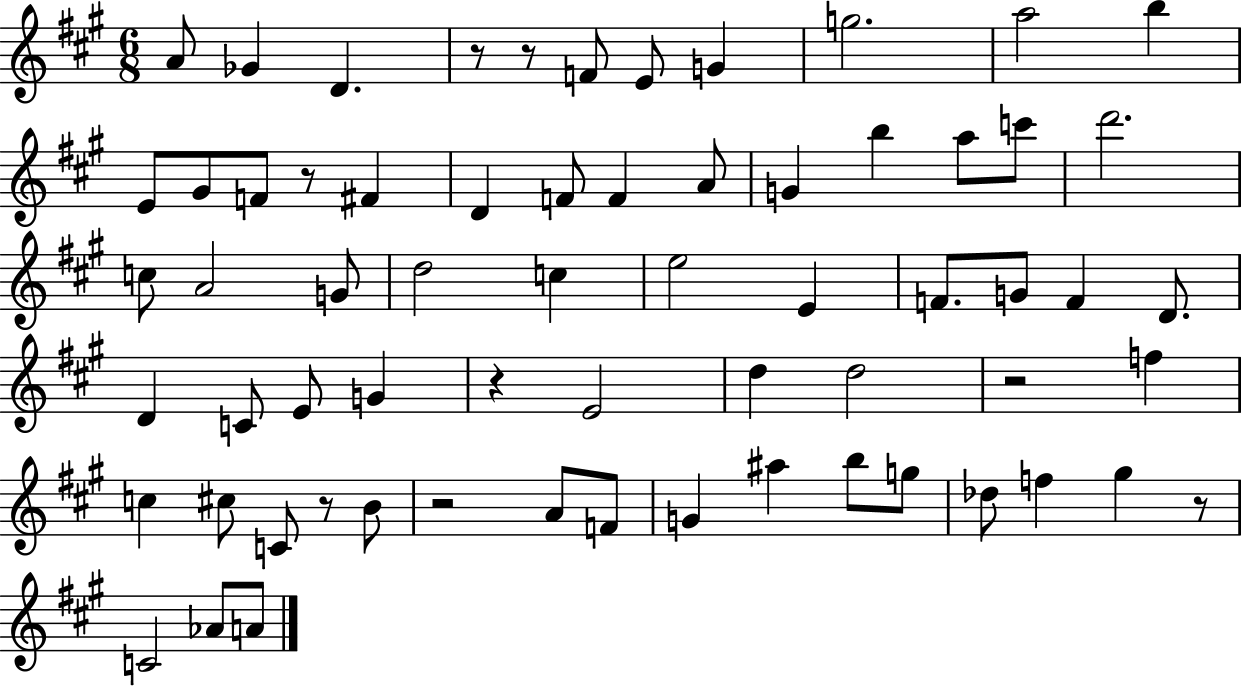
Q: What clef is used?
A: treble